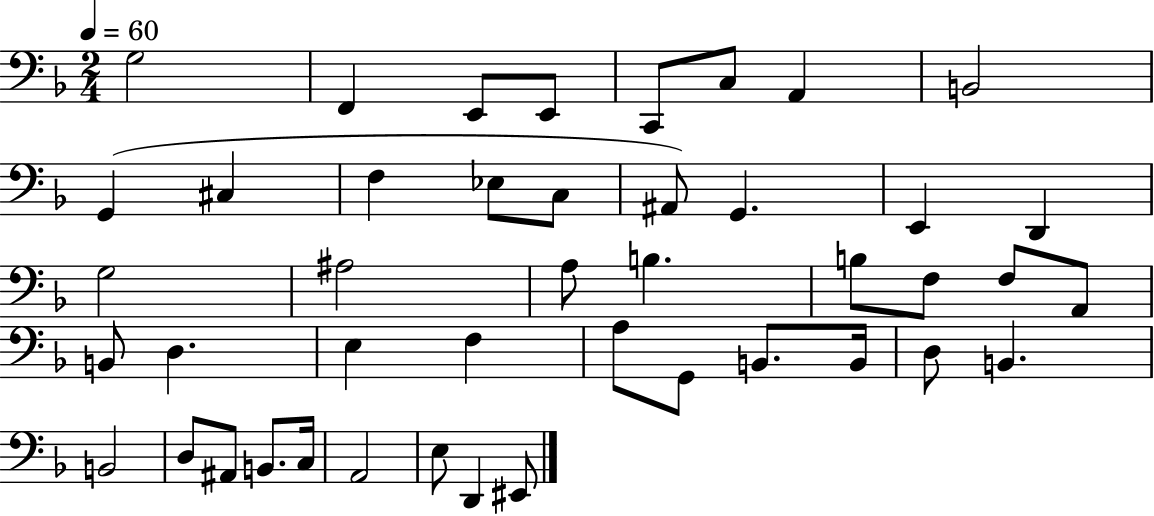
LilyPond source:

{
  \clef bass
  \numericTimeSignature
  \time 2/4
  \key f \major
  \tempo 4 = 60
  g2 | f,4 e,8 e,8 | c,8 c8 a,4 | b,2 | \break g,4( cis4 | f4 ees8 c8 | ais,8) g,4. | e,4 d,4 | \break g2 | ais2 | a8 b4. | b8 f8 f8 a,8 | \break b,8 d4. | e4 f4 | a8 g,8 b,8. b,16 | d8 b,4. | \break b,2 | d8 ais,8 b,8. c16 | a,2 | e8 d,4 eis,8 | \break \bar "|."
}